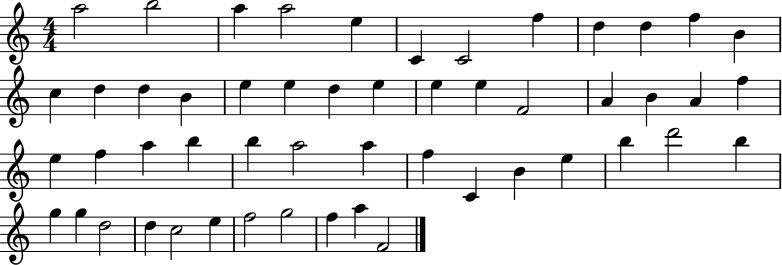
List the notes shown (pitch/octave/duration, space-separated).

A5/h B5/h A5/q A5/h E5/q C4/q C4/h F5/q D5/q D5/q F5/q B4/q C5/q D5/q D5/q B4/q E5/q E5/q D5/q E5/q E5/q E5/q F4/h A4/q B4/q A4/q F5/q E5/q F5/q A5/q B5/q B5/q A5/h A5/q F5/q C4/q B4/q E5/q B5/q D6/h B5/q G5/q G5/q D5/h D5/q C5/h E5/q F5/h G5/h F5/q A5/q F4/h